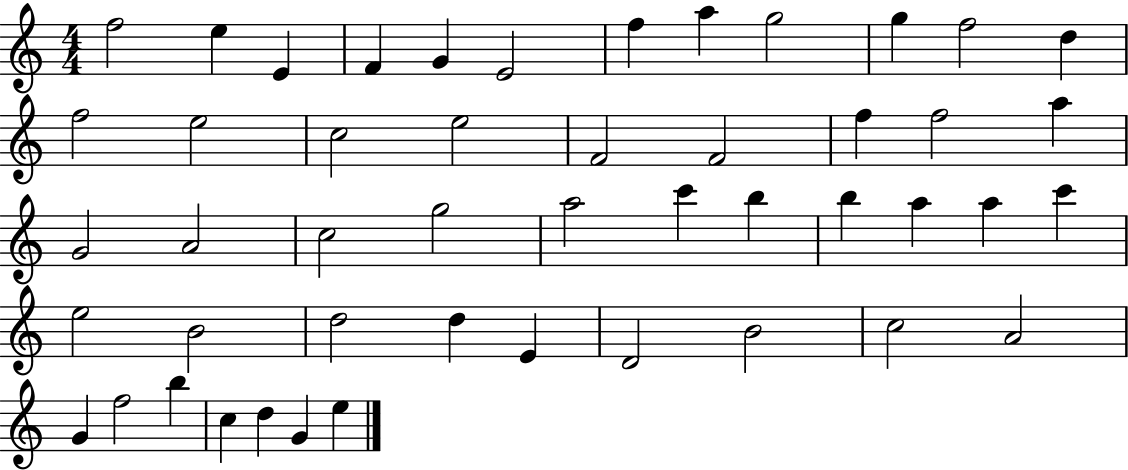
F5/h E5/q E4/q F4/q G4/q E4/h F5/q A5/q G5/h G5/q F5/h D5/q F5/h E5/h C5/h E5/h F4/h F4/h F5/q F5/h A5/q G4/h A4/h C5/h G5/h A5/h C6/q B5/q B5/q A5/q A5/q C6/q E5/h B4/h D5/h D5/q E4/q D4/h B4/h C5/h A4/h G4/q F5/h B5/q C5/q D5/q G4/q E5/q